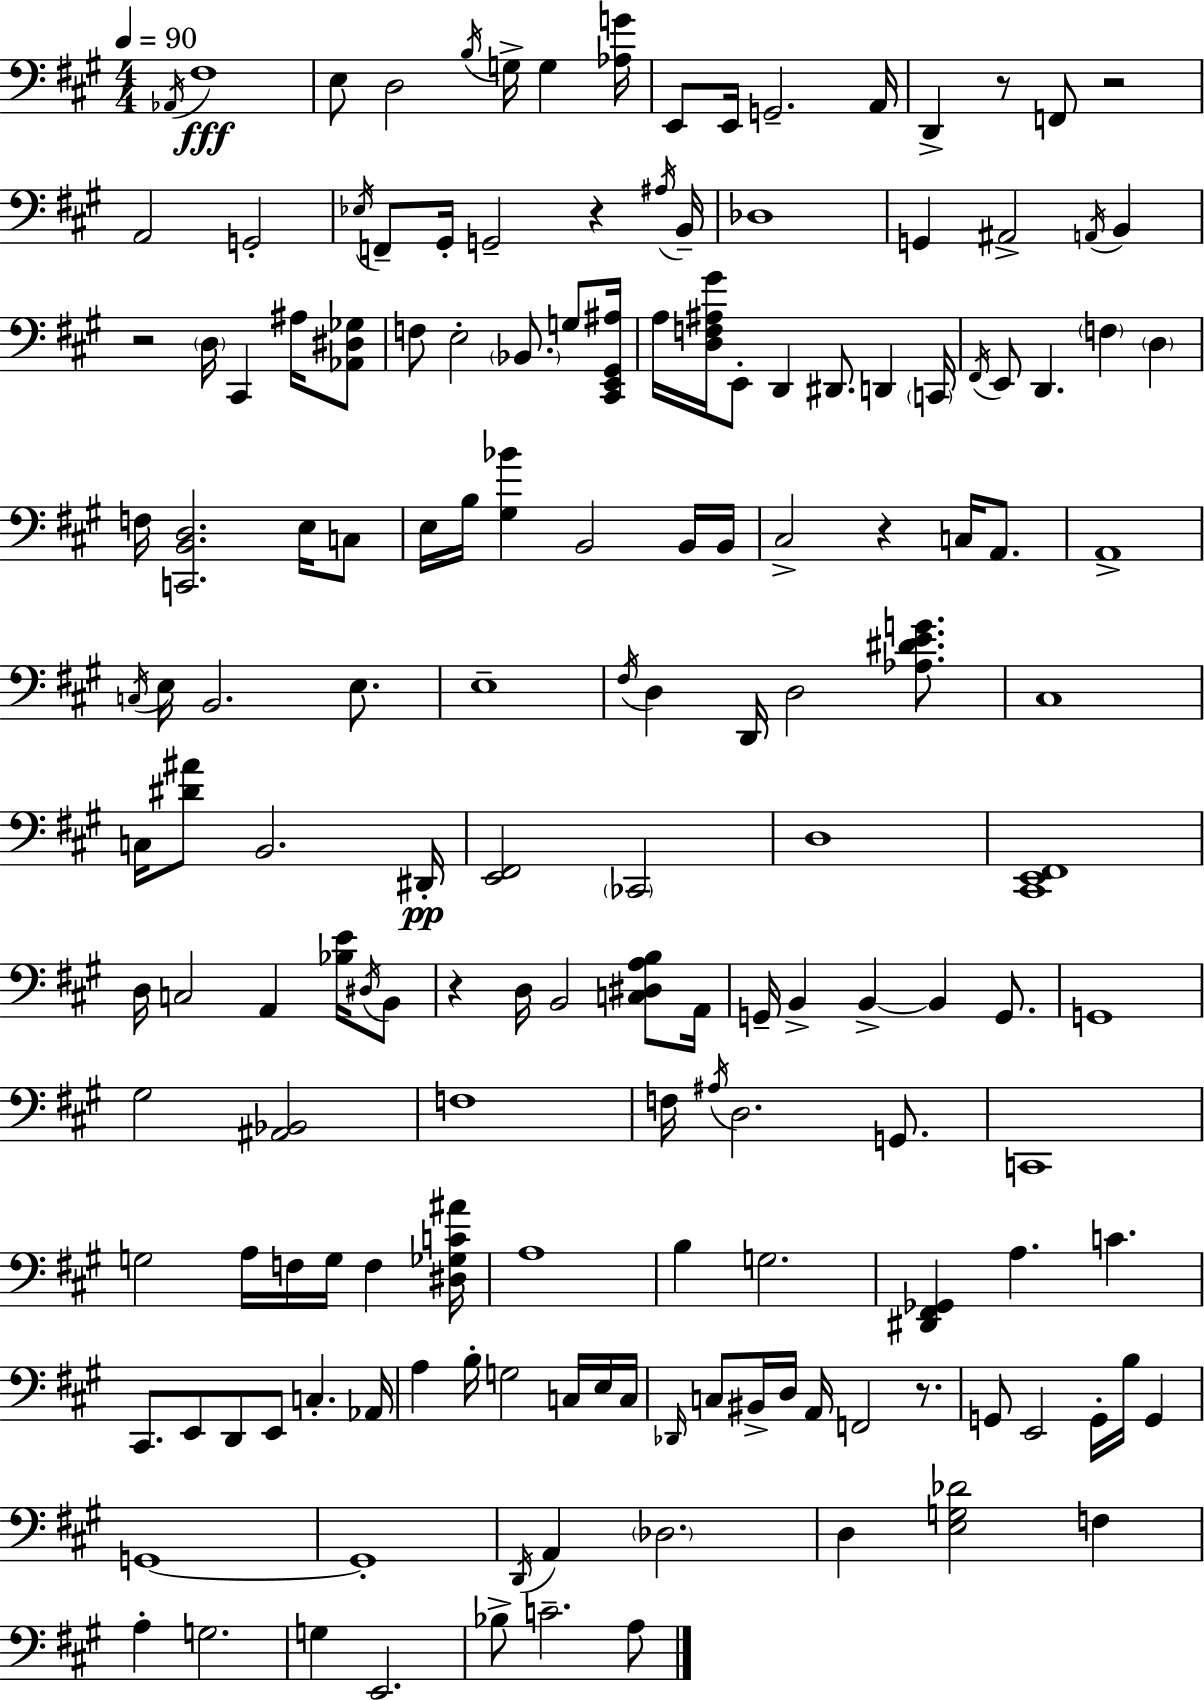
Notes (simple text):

{Ab2/s} F#3/w E3/e D3/h {B3/s} G3/s G3/q [Ab3,G4]/s E2/e E2/s G2/h. A2/s D2/q R/e F2/e R/h A2/h G2/h {Eb3/s} F2/e G#2/s G2/h R/q {A#3/s} B2/s Db3/w G2/q A#2/h {A2/s} B2/q R/h D3/s C#2/q A#3/s [Ab2,D#3,Gb3]/e F3/e E3/h Bb2/e. G3/e [C#2,E2,G#2,A#3]/s A3/s [D3,F3,A#3,G#4]/s E2/e D2/q D#2/e. D2/q C2/s {F#2/s} E2/e D2/q. F3/q D3/q F3/s [C2,B2,D3]/h. E3/s C3/e E3/s B3/s [G#3,Bb4]/q B2/h B2/s B2/s C#3/h R/q C3/s A2/e. A2/w {C3/s} E3/s B2/h. E3/e. E3/w {F#3/s} D3/q D2/s D3/h [Ab3,D#4,E4,G4]/e. C#3/w C3/s [D#4,A#4]/e B2/h. D#2/s [E2,F#2]/h Cb2/h D3/w [C#2,E2,F#2]/w D3/s C3/h A2/q [Bb3,E4]/s {D#3/s} B2/e R/q D3/s B2/h [C3,D#3,A3,B3]/e A2/s G2/s B2/q B2/q B2/q G2/e. G2/w G#3/h [A#2,Bb2]/h F3/w F3/s {A#3/s} D3/h. G2/e. C2/w G3/h A3/s F3/s G3/s F3/q [D#3,Gb3,C4,A#4]/s A3/w B3/q G3/h. [D#2,F#2,Gb2]/q A3/q. C4/q. C#2/e. E2/e D2/e E2/e C3/q. Ab2/s A3/q B3/s G3/h C3/s E3/s C3/s {Db2/s} C3/e B#2/s D3/s A2/s F2/h R/e. G2/e E2/h G2/s B3/s G2/q G2/w G2/w {D2/s} A2/q Db3/h. D3/q [E3,G3,Db4]/h F3/q A3/q G3/h. G3/q E2/h. Bb3/e C4/h. A3/e